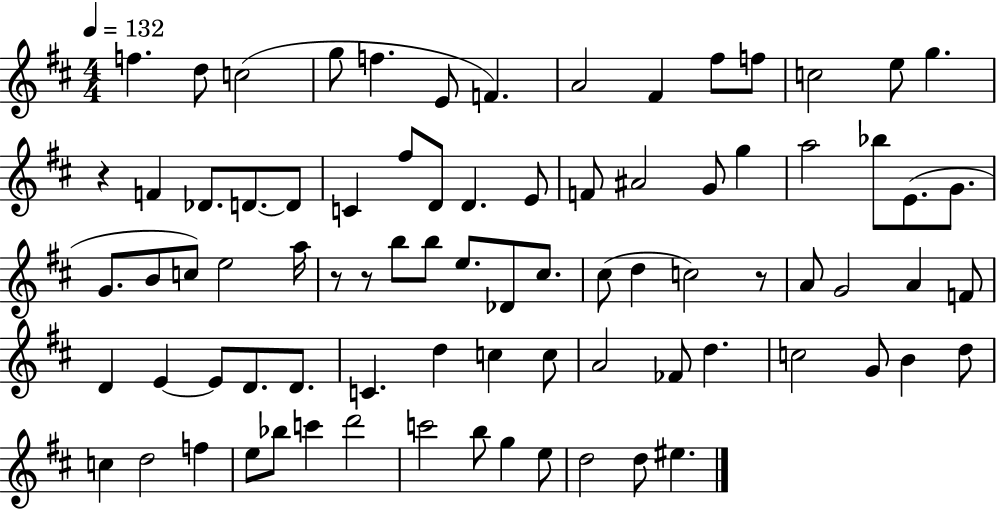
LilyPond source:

{
  \clef treble
  \numericTimeSignature
  \time 4/4
  \key d \major
  \tempo 4 = 132
  f''4. d''8 c''2( | g''8 f''4. e'8 f'4.) | a'2 fis'4 fis''8 f''8 | c''2 e''8 g''4. | \break r4 f'4 des'8. d'8.~ d'8 | c'4 fis''8 d'8 d'4. e'8 | f'8 ais'2 g'8 g''4 | a''2 bes''8 e'8.( g'8. | \break g'8. b'8 c''8) e''2 a''16 | r8 r8 b''8 b''8 e''8. des'8 cis''8. | cis''8( d''4 c''2) r8 | a'8 g'2 a'4 f'8 | \break d'4 e'4~ e'8 d'8. d'8. | c'4. d''4 c''4 c''8 | a'2 fes'8 d''4. | c''2 g'8 b'4 d''8 | \break c''4 d''2 f''4 | e''8 bes''8 c'''4 d'''2 | c'''2 b''8 g''4 e''8 | d''2 d''8 eis''4. | \break \bar "|."
}